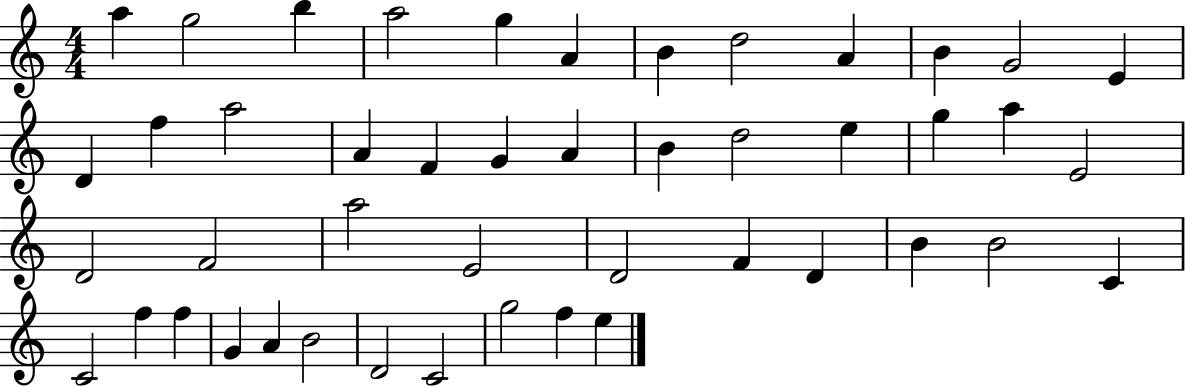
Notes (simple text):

A5/q G5/h B5/q A5/h G5/q A4/q B4/q D5/h A4/q B4/q G4/h E4/q D4/q F5/q A5/h A4/q F4/q G4/q A4/q B4/q D5/h E5/q G5/q A5/q E4/h D4/h F4/h A5/h E4/h D4/h F4/q D4/q B4/q B4/h C4/q C4/h F5/q F5/q G4/q A4/q B4/h D4/h C4/h G5/h F5/q E5/q